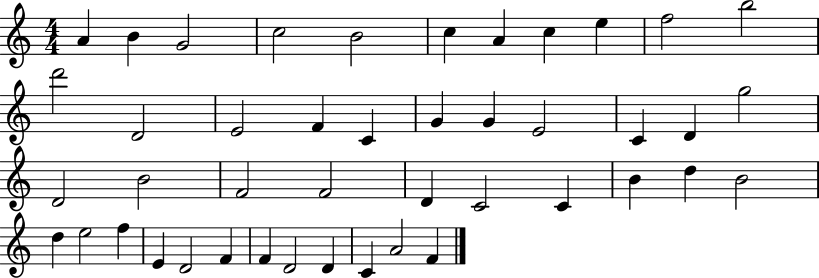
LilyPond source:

{
  \clef treble
  \numericTimeSignature
  \time 4/4
  \key c \major
  a'4 b'4 g'2 | c''2 b'2 | c''4 a'4 c''4 e''4 | f''2 b''2 | \break d'''2 d'2 | e'2 f'4 c'4 | g'4 g'4 e'2 | c'4 d'4 g''2 | \break d'2 b'2 | f'2 f'2 | d'4 c'2 c'4 | b'4 d''4 b'2 | \break d''4 e''2 f''4 | e'4 d'2 f'4 | f'4 d'2 d'4 | c'4 a'2 f'4 | \break \bar "|."
}